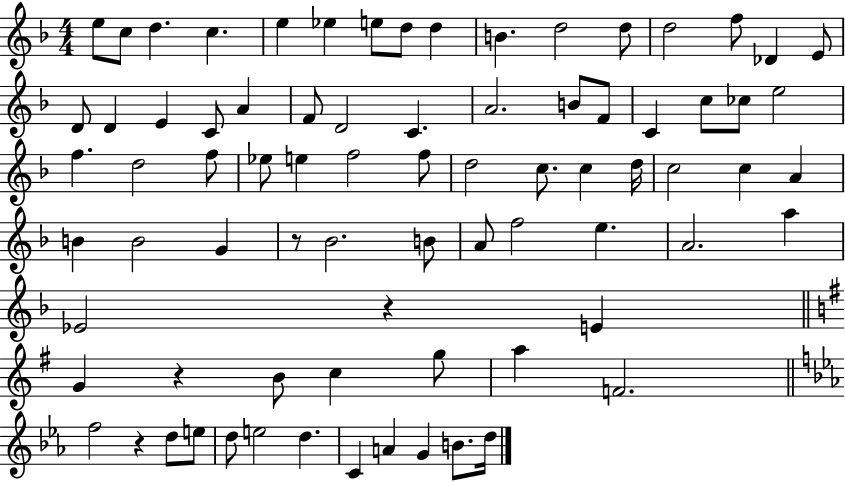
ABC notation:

X:1
T:
M:4/4
L:1/8
K:F
e c d3 c3 | e2 _e2 =e d d2 | =B3 d4 d | d4 f _D2 E |
D D2 E2 C A2 | F D4 C3 | A6 =B F | C2 c _c e4 |
f3 d4 f | _e =e2 f4 f | d4 c3/2 c2 d/2 | c4 c2 A2 |
=B2 =B4 G2 | z B6 =B | A f4 e3 | A6 a2 |
_E4 z2 =E2 ||
K:G
G2 z2 B c2 g | a2 =F6 ||
K:Eb
f4 z2 d =e | d =e4 d3 | C2 =A2 G2 =B3/2 d/2 |]